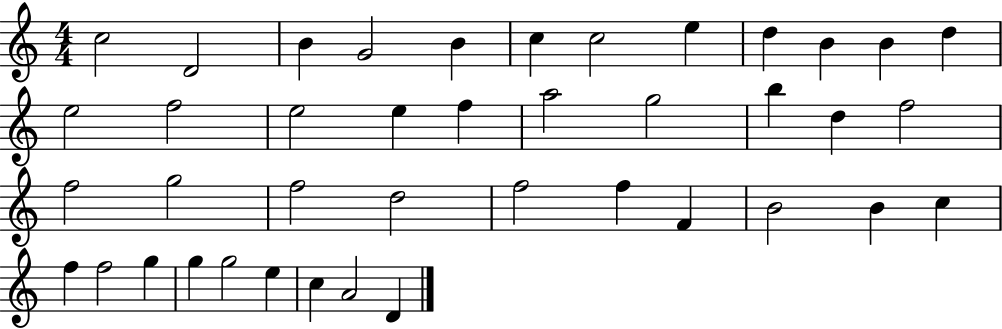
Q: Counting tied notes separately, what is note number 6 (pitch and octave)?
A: C5